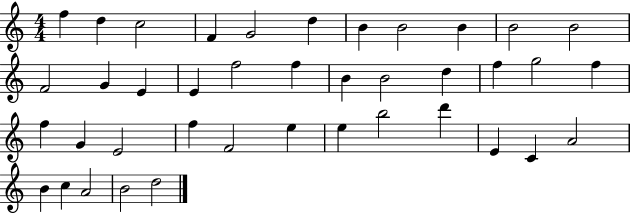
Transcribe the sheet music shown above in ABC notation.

X:1
T:
M:4/4
L:1/8
K:C
f2 d2 c4 | F2 G4 d2 | B2 B4 B2 | B4 B4 |
F4 G2 E2 | E2 f4 f2 | B2 B4 d2 | f2 g4 f2 |
f2 G2 E4 | f2 F4 e2 | e2 b4 d'2 | E2 C2 A4 |
B2 c2 A4 | B4 d4 |]